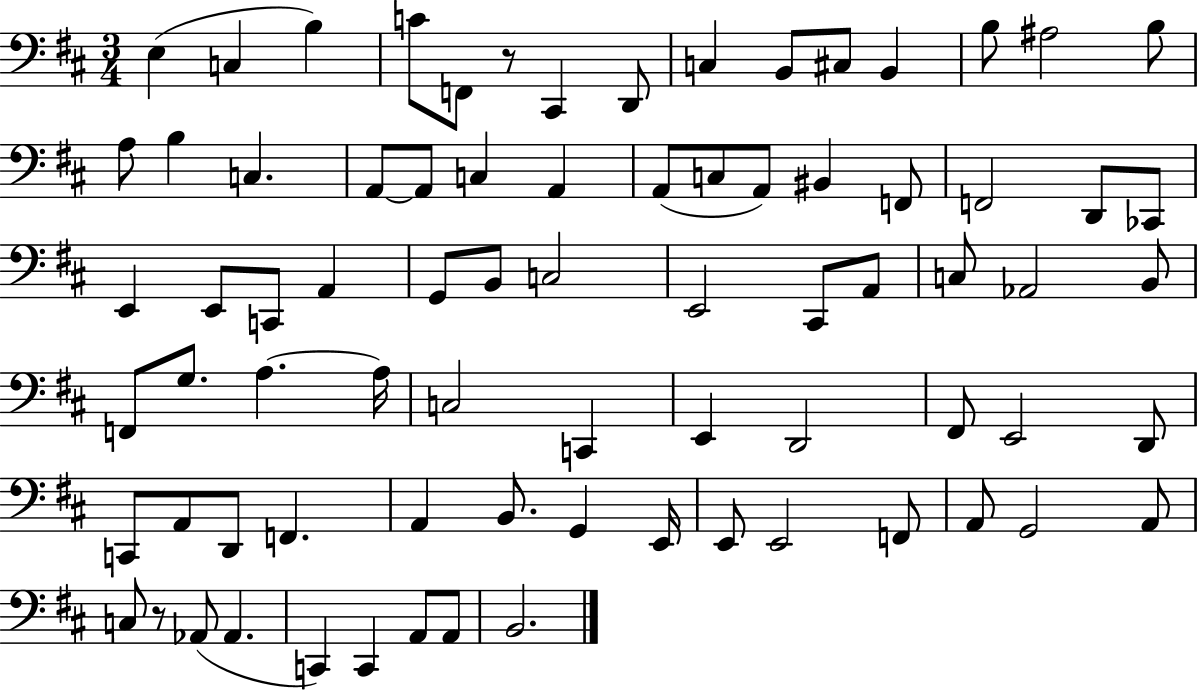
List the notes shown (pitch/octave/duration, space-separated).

E3/q C3/q B3/q C4/e F2/e R/e C#2/q D2/e C3/q B2/e C#3/e B2/q B3/e A#3/h B3/e A3/e B3/q C3/q. A2/e A2/e C3/q A2/q A2/e C3/e A2/e B#2/q F2/e F2/h D2/e Cb2/e E2/q E2/e C2/e A2/q G2/e B2/e C3/h E2/h C#2/e A2/e C3/e Ab2/h B2/e F2/e G3/e. A3/q. A3/s C3/h C2/q E2/q D2/h F#2/e E2/h D2/e C2/e A2/e D2/e F2/q. A2/q B2/e. G2/q E2/s E2/e E2/h F2/e A2/e G2/h A2/e C3/e R/e Ab2/e Ab2/q. C2/q C2/q A2/e A2/e B2/h.